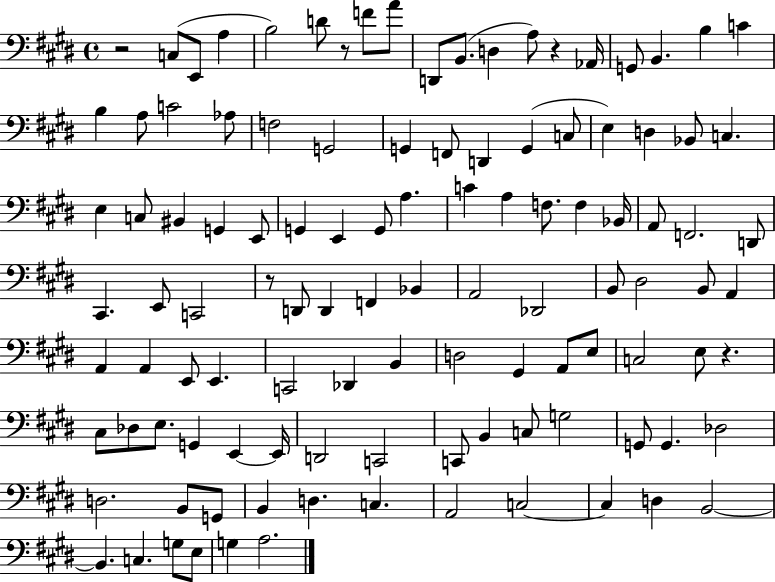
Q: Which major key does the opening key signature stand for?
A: E major